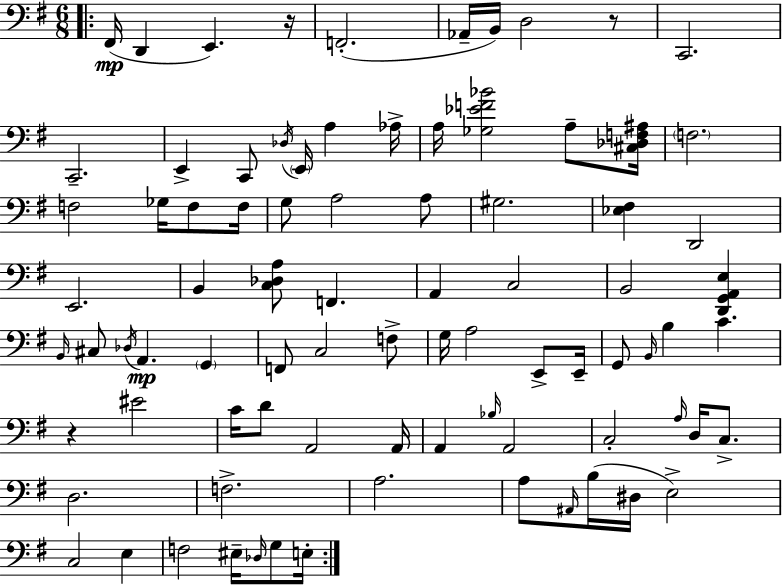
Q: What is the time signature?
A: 6/8